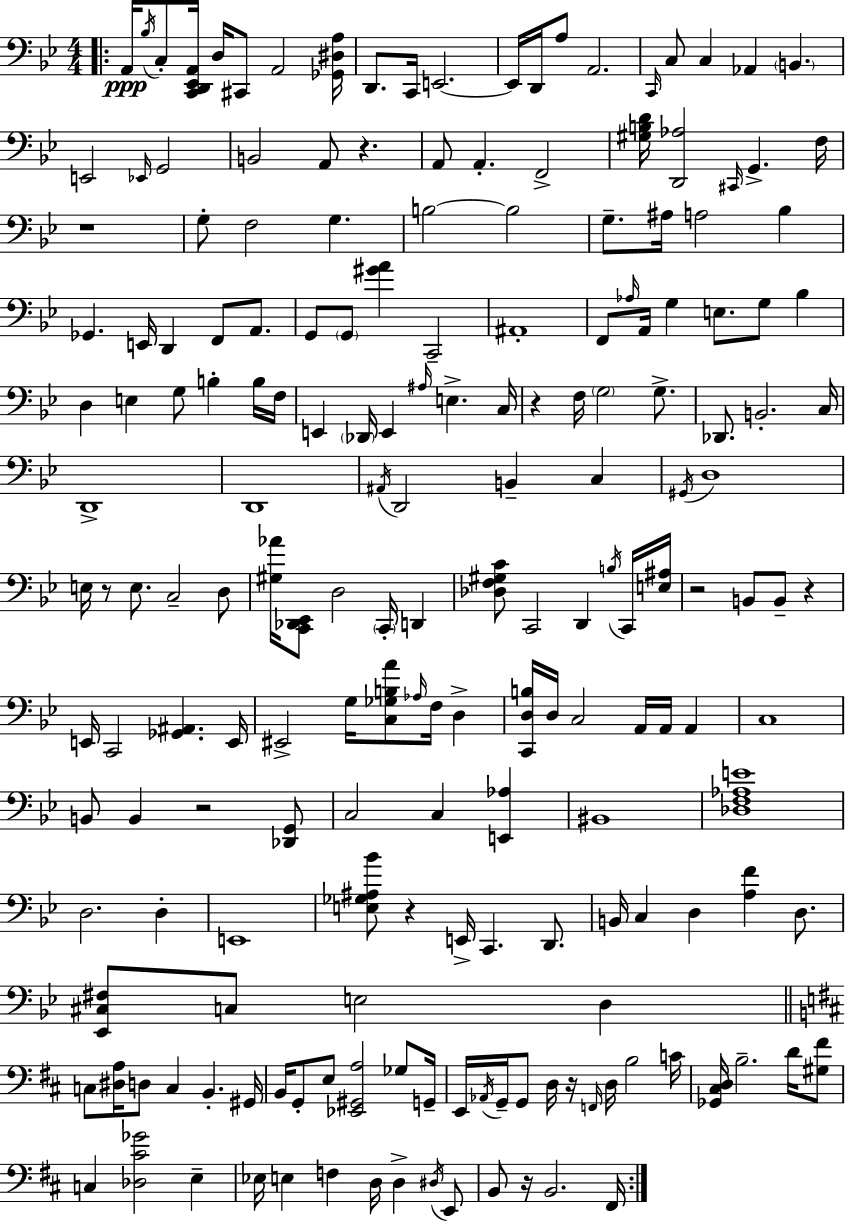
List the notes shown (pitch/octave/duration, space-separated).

A2/s {Bb3/s} C3/e [C2,D2,Eb2,A2]/s D3/s C#2/e A2/h [Gb2,D#3,A3]/s D2/e. C2/s E2/h. E2/s D2/s A3/e A2/h. {C2/s} C3/e C3/q Ab2/q B2/q. E2/h {Eb2/s} G2/h B2/h A2/e R/q. A2/e A2/q. F2/h [G#3,B3,D4]/s [D2,Ab3]/h {C#2/s} G2/q. F3/s R/w G3/e F3/h G3/q. B3/h B3/h G3/e. A#3/s A3/h Bb3/q Gb2/q. E2/s D2/q F2/e A2/e. G2/e G2/e [G#4,A4]/q C2/h A#2/w F2/e {Ab3/s} A2/s G3/q E3/e. G3/e Bb3/q D3/q E3/q G3/e B3/q B3/s F3/s E2/q Db2/s E2/q {A#3/s} E3/q. C3/s R/q F3/s G3/h G3/e. Db2/e. B2/h. C3/s D2/w D2/w {A#2/s} D2/h B2/q C3/q {G#2/s} D3/w E3/s R/e E3/e. C3/h D3/e [G#3,Ab4]/s [C2,Db2,Eb2]/e D3/h C2/s D2/q [Db3,F3,G#3,C4]/e C2/h D2/q {B3/s} C2/s [E3,A#3]/s R/h B2/e B2/e R/q E2/s C2/h [Gb2,A#2]/q. E2/s E#2/h G3/s [C3,Gb3,B3,A4]/e {Ab3/s} F3/s D3/q [C2,D3,B3]/s D3/s C3/h A2/s A2/s A2/q C3/w B2/e B2/q R/h [Db2,G2]/e C3/h C3/q [E2,Ab3]/q B#2/w [Db3,F3,Ab3,E4]/w D3/h. D3/q E2/w [E3,Gb3,A#3,Bb4]/e R/q E2/s C2/q. D2/e. B2/s C3/q D3/q [A3,F4]/q D3/e. [Eb2,C#3,F#3]/e C3/e E3/h D3/q C3/e [D#3,A3]/s D3/e C3/q B2/q. G#2/s B2/s G2/e E3/e [Eb2,G#2,A3]/h Gb3/e G2/s E2/s {Ab2/s} G2/s G2/e D3/s R/s {F2/s} D3/s B3/h C4/s [Gb2,C#3,D3]/s B3/h. D4/s [G#3,F#4]/e C3/q [Db3,C#4,Gb4]/h E3/q Eb3/s E3/q F3/q D3/s D3/q {D#3/s} E2/e B2/e R/s B2/h. F#2/s